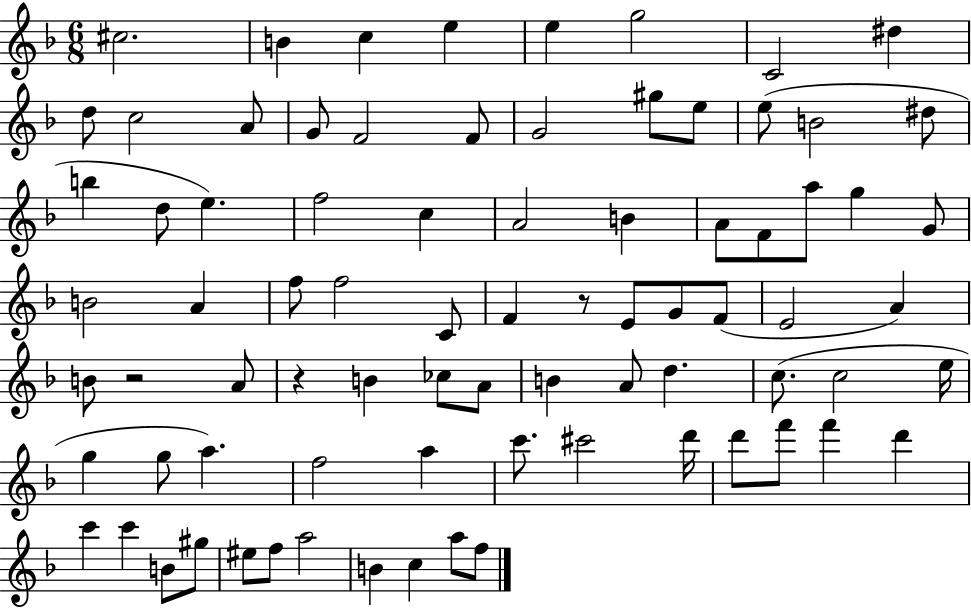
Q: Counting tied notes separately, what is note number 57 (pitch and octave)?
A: A5